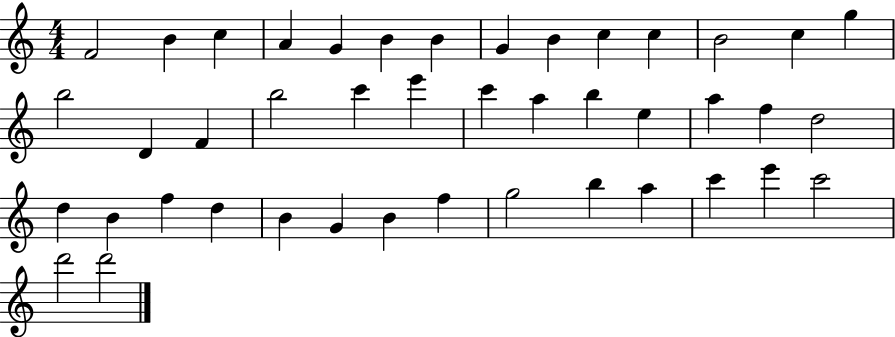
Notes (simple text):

F4/h B4/q C5/q A4/q G4/q B4/q B4/q G4/q B4/q C5/q C5/q B4/h C5/q G5/q B5/h D4/q F4/q B5/h C6/q E6/q C6/q A5/q B5/q E5/q A5/q F5/q D5/h D5/q B4/q F5/q D5/q B4/q G4/q B4/q F5/q G5/h B5/q A5/q C6/q E6/q C6/h D6/h D6/h